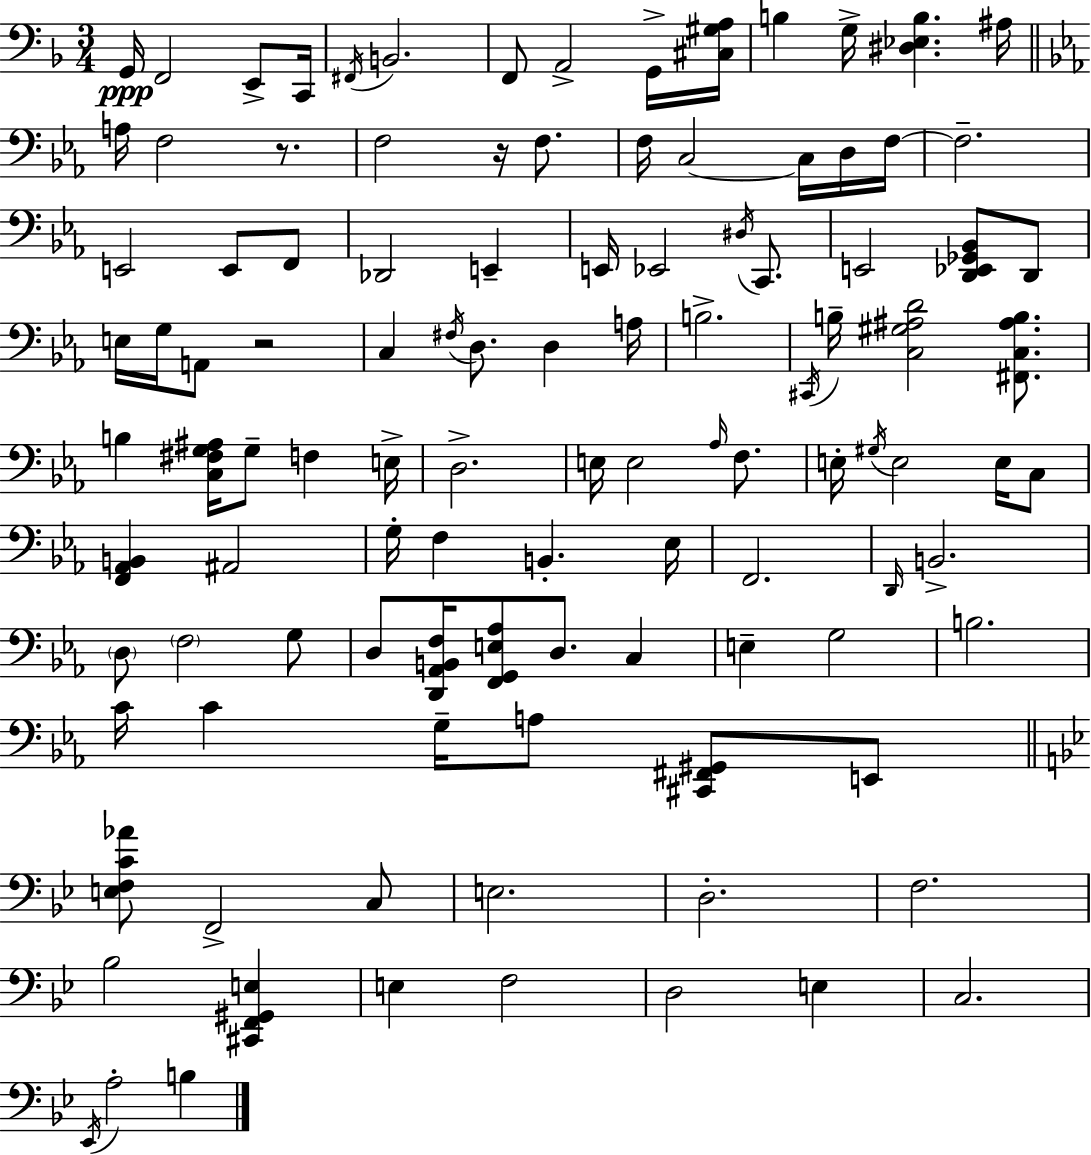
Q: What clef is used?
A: bass